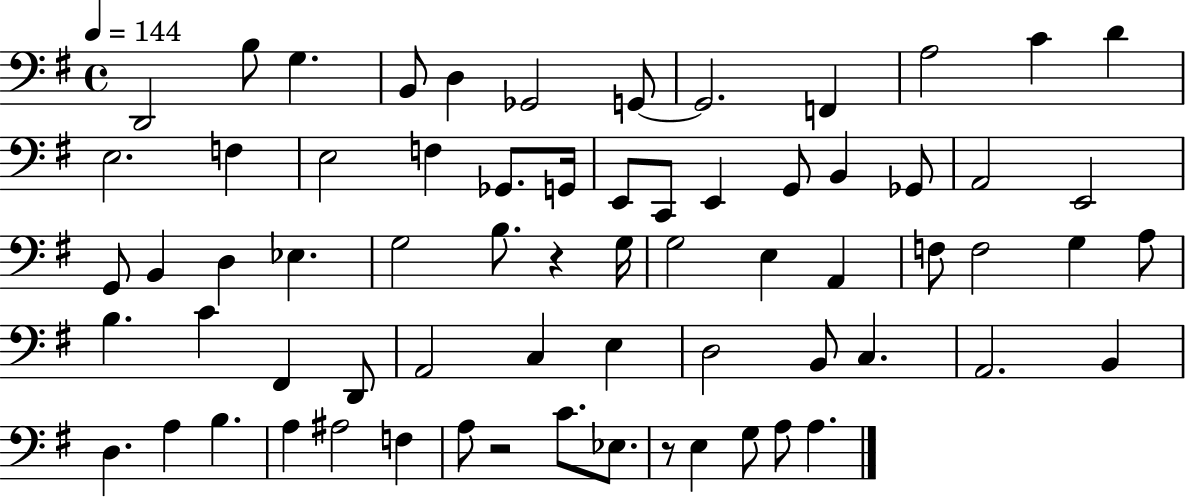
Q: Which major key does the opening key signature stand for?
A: G major